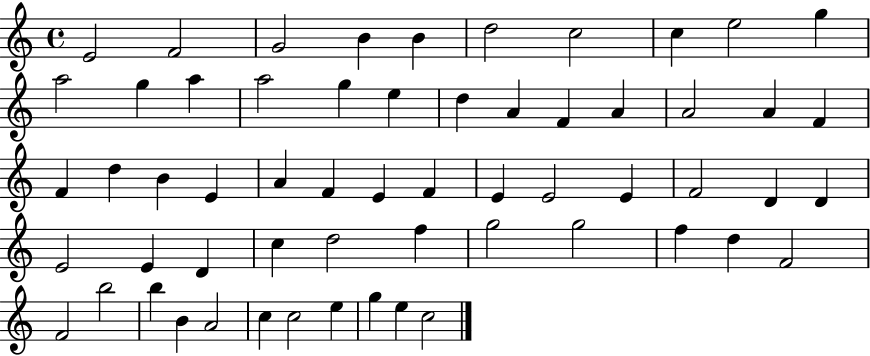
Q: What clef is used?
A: treble